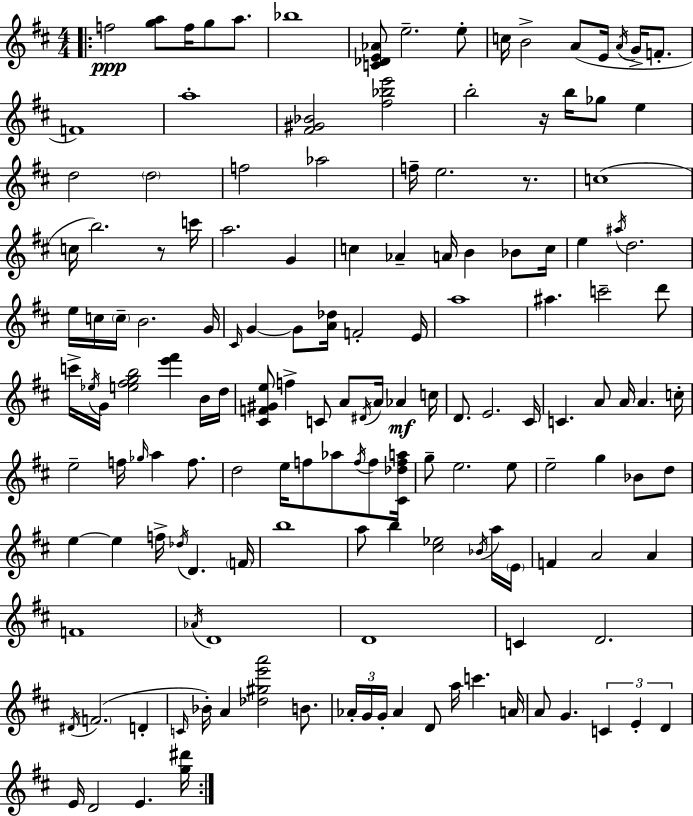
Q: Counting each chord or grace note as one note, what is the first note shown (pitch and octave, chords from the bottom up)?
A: F5